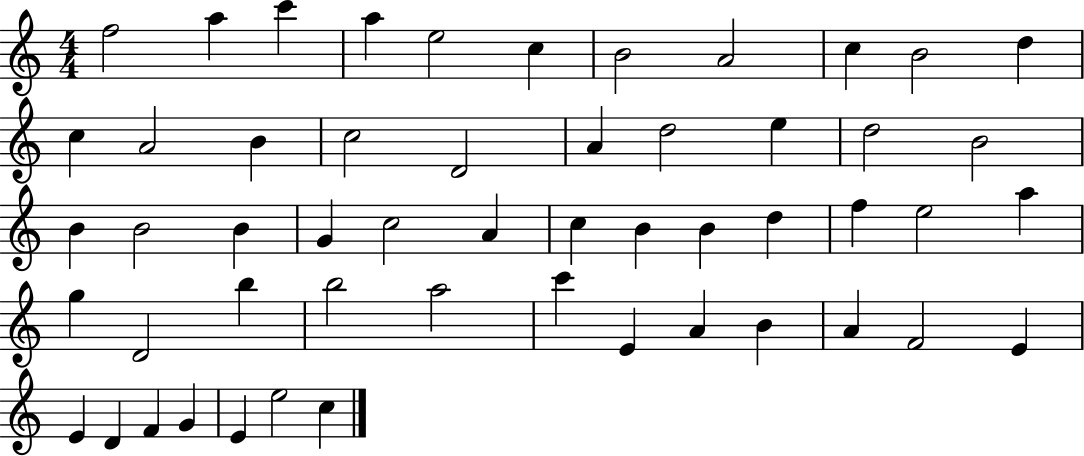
{
  \clef treble
  \numericTimeSignature
  \time 4/4
  \key c \major
  f''2 a''4 c'''4 | a''4 e''2 c''4 | b'2 a'2 | c''4 b'2 d''4 | \break c''4 a'2 b'4 | c''2 d'2 | a'4 d''2 e''4 | d''2 b'2 | \break b'4 b'2 b'4 | g'4 c''2 a'4 | c''4 b'4 b'4 d''4 | f''4 e''2 a''4 | \break g''4 d'2 b''4 | b''2 a''2 | c'''4 e'4 a'4 b'4 | a'4 f'2 e'4 | \break e'4 d'4 f'4 g'4 | e'4 e''2 c''4 | \bar "|."
}